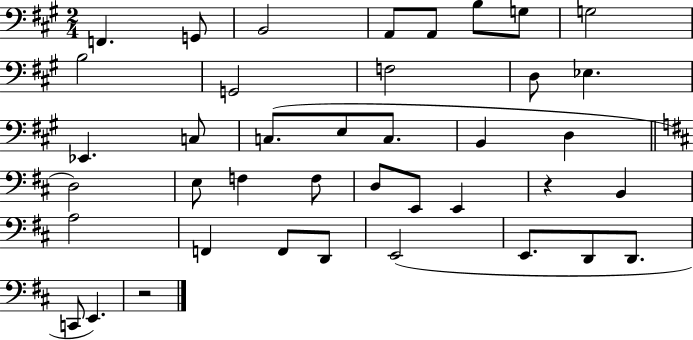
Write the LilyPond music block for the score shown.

{
  \clef bass
  \numericTimeSignature
  \time 2/4
  \key a \major
  f,4. g,8 | b,2 | a,8 a,8 b8 g8 | g2 | \break b2 | g,2 | f2 | d8 ees4. | \break ees,4. c8 | c8.( e8 c8. | b,4 d4 | \bar "||" \break \key d \major d2) | e8 f4 f8 | d8 e,8 e,4 | r4 b,4 | \break a2 | f,4 f,8 d,8 | e,2( | e,8. d,8 d,8. | \break c,8 e,4.) | r2 | \bar "|."
}